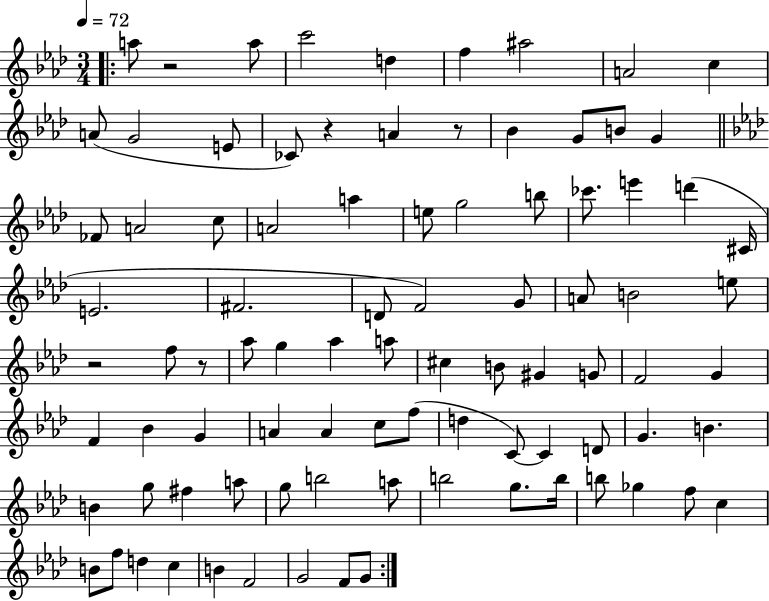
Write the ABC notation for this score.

X:1
T:
M:3/4
L:1/8
Q:1/4=72
K:Ab
|: =a z4 =a | c'4 =d2 | f2 ^a4 | =A4 c2 |
(=A G4 =E | _C) z2 =A2 z | B2 G =B G2 ||
K:Fm
_F =A4 c | =A4 =a2 | =e g4 =b | _c'3/2 =e'2 (=d'2 ^C/2 |
=E6 | ^F6 | =D F4) G | =A =B4 =e |
z4 f z | a g2 a2 =a | ^c2 =B ^G2 =G | F4 G2 |
F2 B2 G2 | =A2 =A2 c (f | =d2 C-) C2 =D | G3 =B3 |
=B2 g ^f2 =a | g =b4 =a | =b4 g3/2 =b/2 | =b _g2 f c2 |
=B f =d2 c2 | =B2 F4 | G4 F G :|